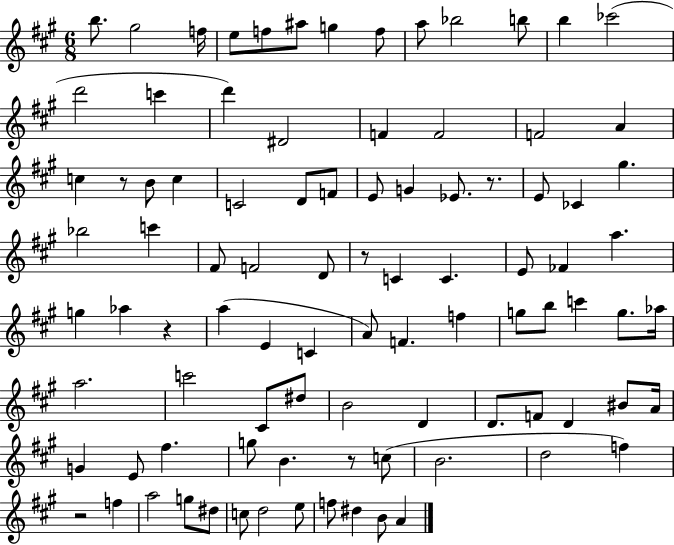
{
  \clef treble
  \numericTimeSignature
  \time 6/8
  \key a \major
  b''8. gis''2 f''16 | e''8 f''8 ais''8 g''4 f''8 | a''8 bes''2 b''8 | b''4 ces'''2( | \break d'''2 c'''4 | d'''4) dis'2 | f'4 f'2 | f'2 a'4 | \break c''4 r8 b'8 c''4 | c'2 d'8 f'8 | e'8 g'4 ees'8. r8. | e'8 ces'4 gis''4. | \break bes''2 c'''4 | fis'8 f'2 d'8 | r8 c'4 c'4. | e'8 fes'4 a''4. | \break g''4 aes''4 r4 | a''4( e'4 c'4 | a'8) f'4. f''4 | g''8 b''8 c'''4 g''8. aes''16 | \break a''2. | c'''2 cis'8 dis''8 | b'2 d'4 | d'8. f'8 d'4 bis'8 a'16 | \break g'4 e'8 fis''4. | g''8 b'4. r8 c''8( | b'2. | d''2 f''4) | \break r2 f''4 | a''2 g''8 dis''8 | c''8 d''2 e''8 | f''8 dis''4 b'8 a'4 | \break \bar "|."
}